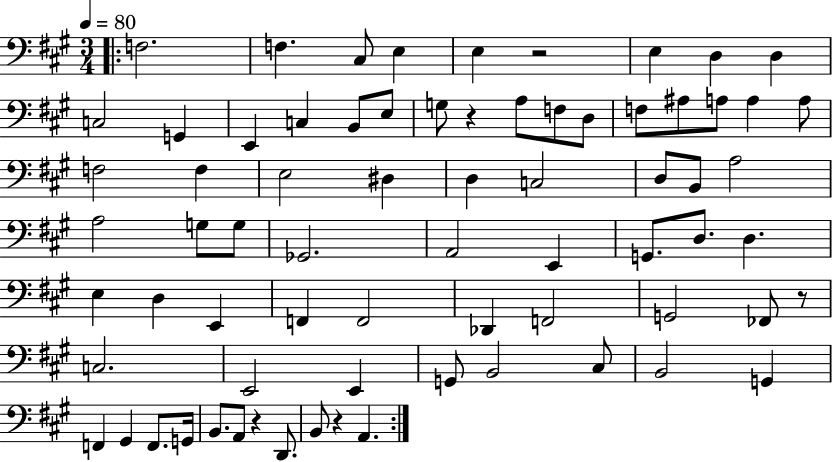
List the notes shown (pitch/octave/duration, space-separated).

F3/h. F3/q. C#3/e E3/q E3/q R/h E3/q D3/q D3/q C3/h G2/q E2/q C3/q B2/e E3/e G3/e R/q A3/e F3/e D3/e F3/e A#3/e A3/e A3/q A3/e F3/h F3/q E3/h D#3/q D3/q C3/h D3/e B2/e A3/h A3/h G3/e G3/e Gb2/h. A2/h E2/q G2/e. D3/e. D3/q. E3/q D3/q E2/q F2/q F2/h Db2/q F2/h G2/h Fb2/e R/e C3/h. E2/h E2/q G2/e B2/h C#3/e B2/h G2/q F2/q G#2/q F2/e. G2/s B2/e. A2/e R/q D2/e. B2/e R/q A2/q.